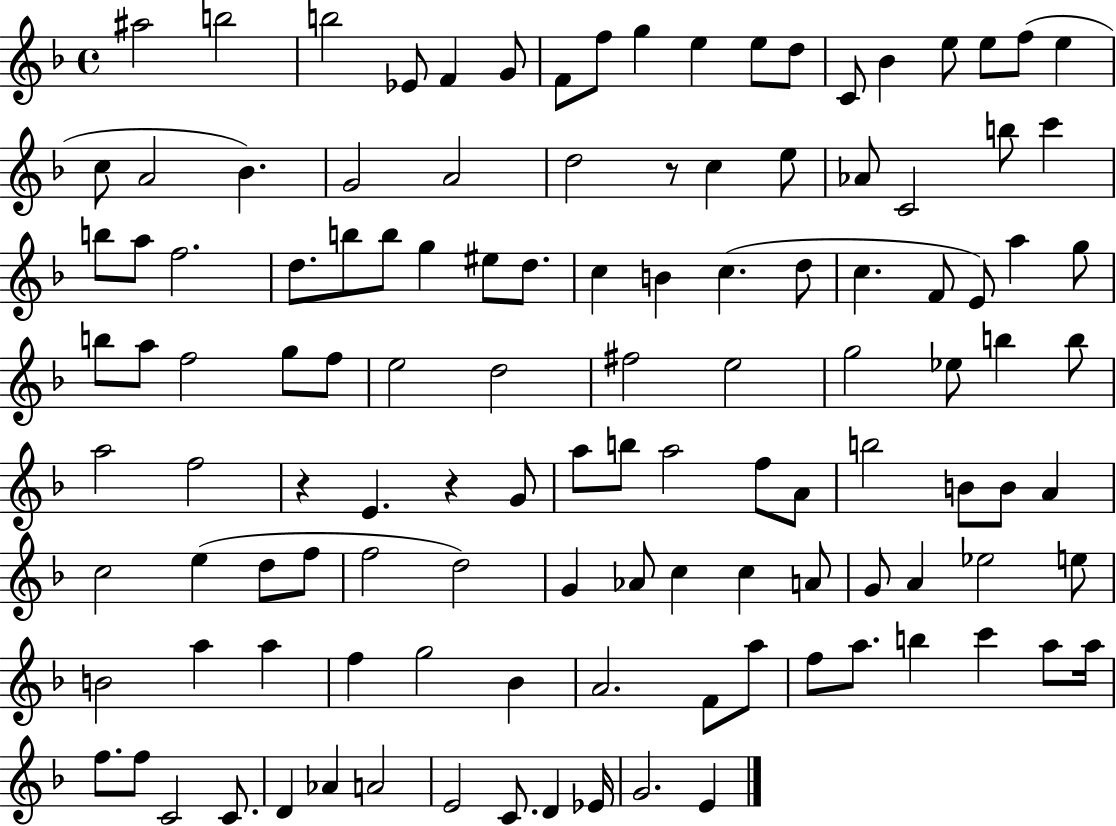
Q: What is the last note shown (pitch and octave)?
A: E4